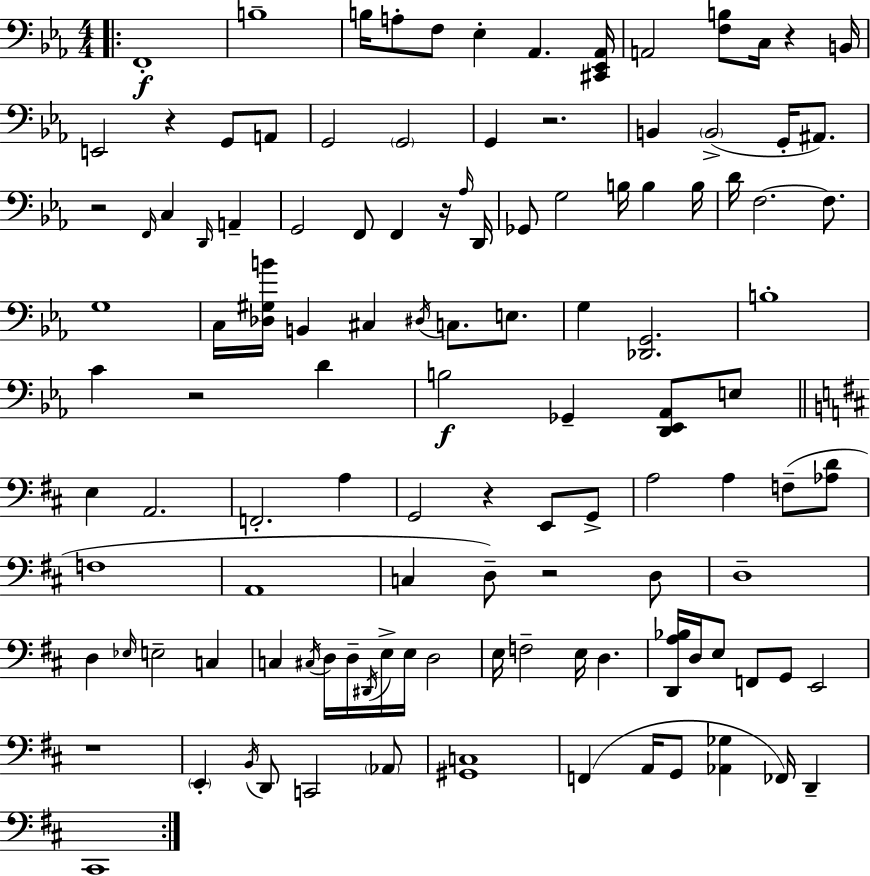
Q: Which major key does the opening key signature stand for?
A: Eb major